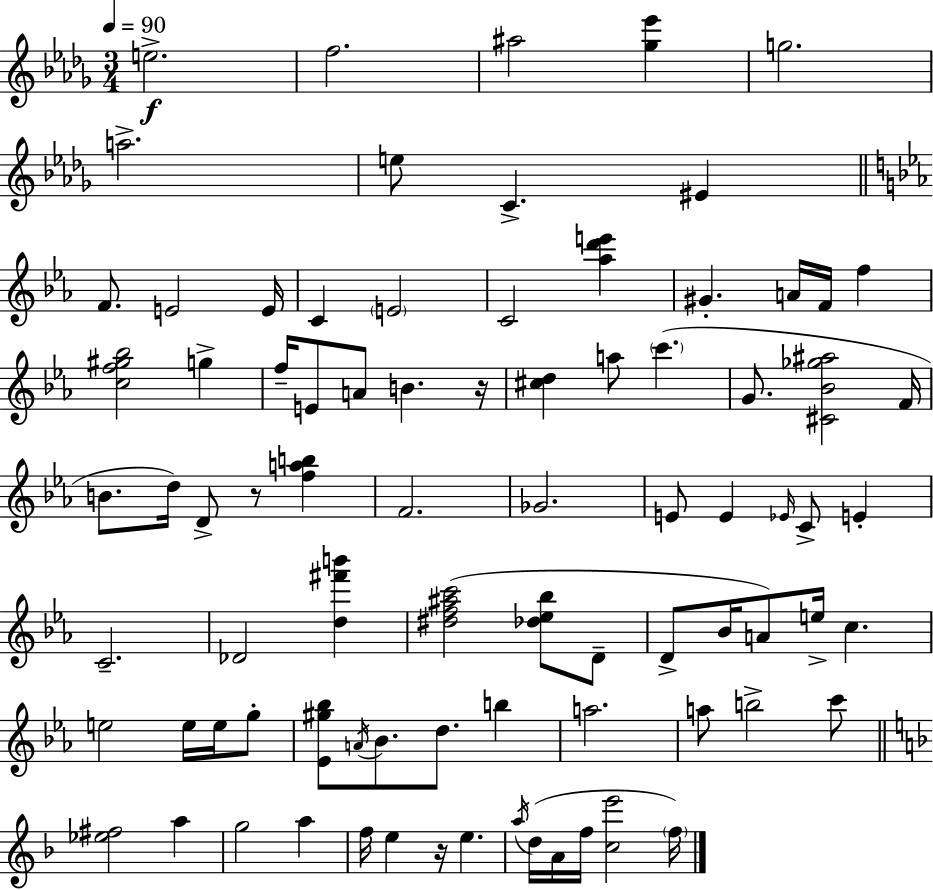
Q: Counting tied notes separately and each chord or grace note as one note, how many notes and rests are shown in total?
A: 83